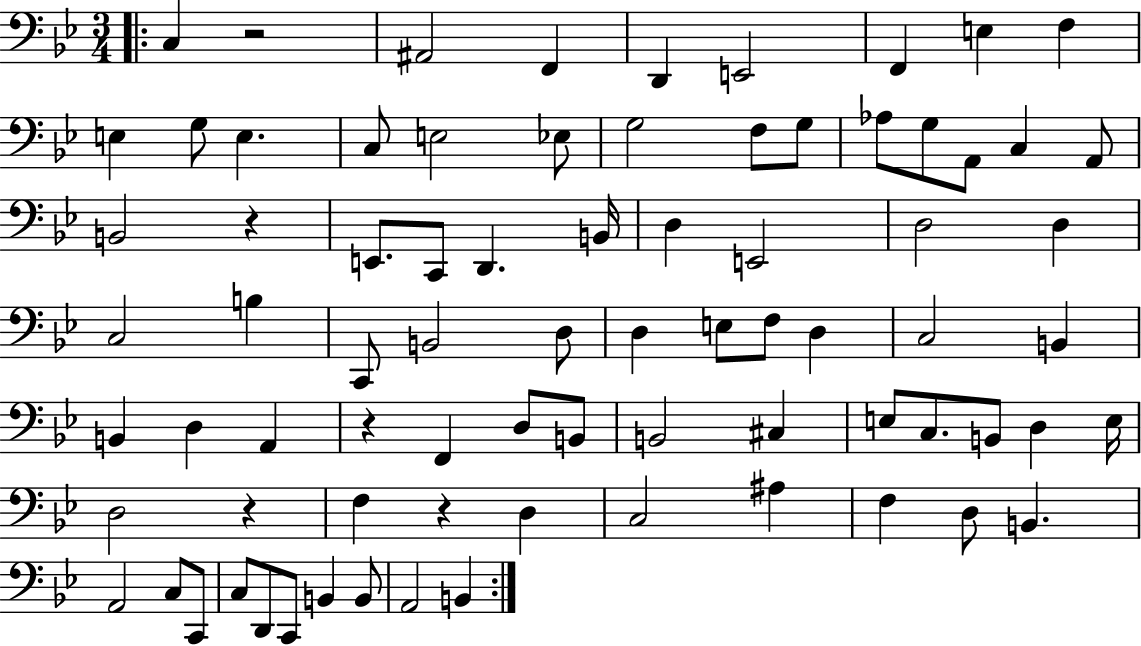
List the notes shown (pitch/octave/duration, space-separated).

C3/q R/h A#2/h F2/q D2/q E2/h F2/q E3/q F3/q E3/q G3/e E3/q. C3/e E3/h Eb3/e G3/h F3/e G3/e Ab3/e G3/e A2/e C3/q A2/e B2/h R/q E2/e. C2/e D2/q. B2/s D3/q E2/h D3/h D3/q C3/h B3/q C2/e B2/h D3/e D3/q E3/e F3/e D3/q C3/h B2/q B2/q D3/q A2/q R/q F2/q D3/e B2/e B2/h C#3/q E3/e C3/e. B2/e D3/q E3/s D3/h R/q F3/q R/q D3/q C3/h A#3/q F3/q D3/e B2/q. A2/h C3/e C2/e C3/e D2/e C2/e B2/q B2/e A2/h B2/q